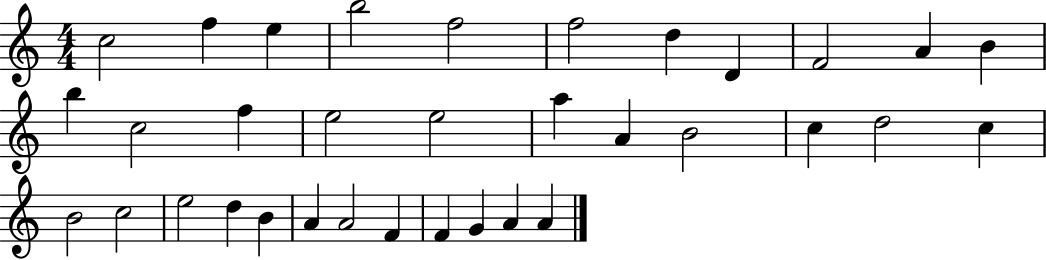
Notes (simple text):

C5/h F5/q E5/q B5/h F5/h F5/h D5/q D4/q F4/h A4/q B4/q B5/q C5/h F5/q E5/h E5/h A5/q A4/q B4/h C5/q D5/h C5/q B4/h C5/h E5/h D5/q B4/q A4/q A4/h F4/q F4/q G4/q A4/q A4/q